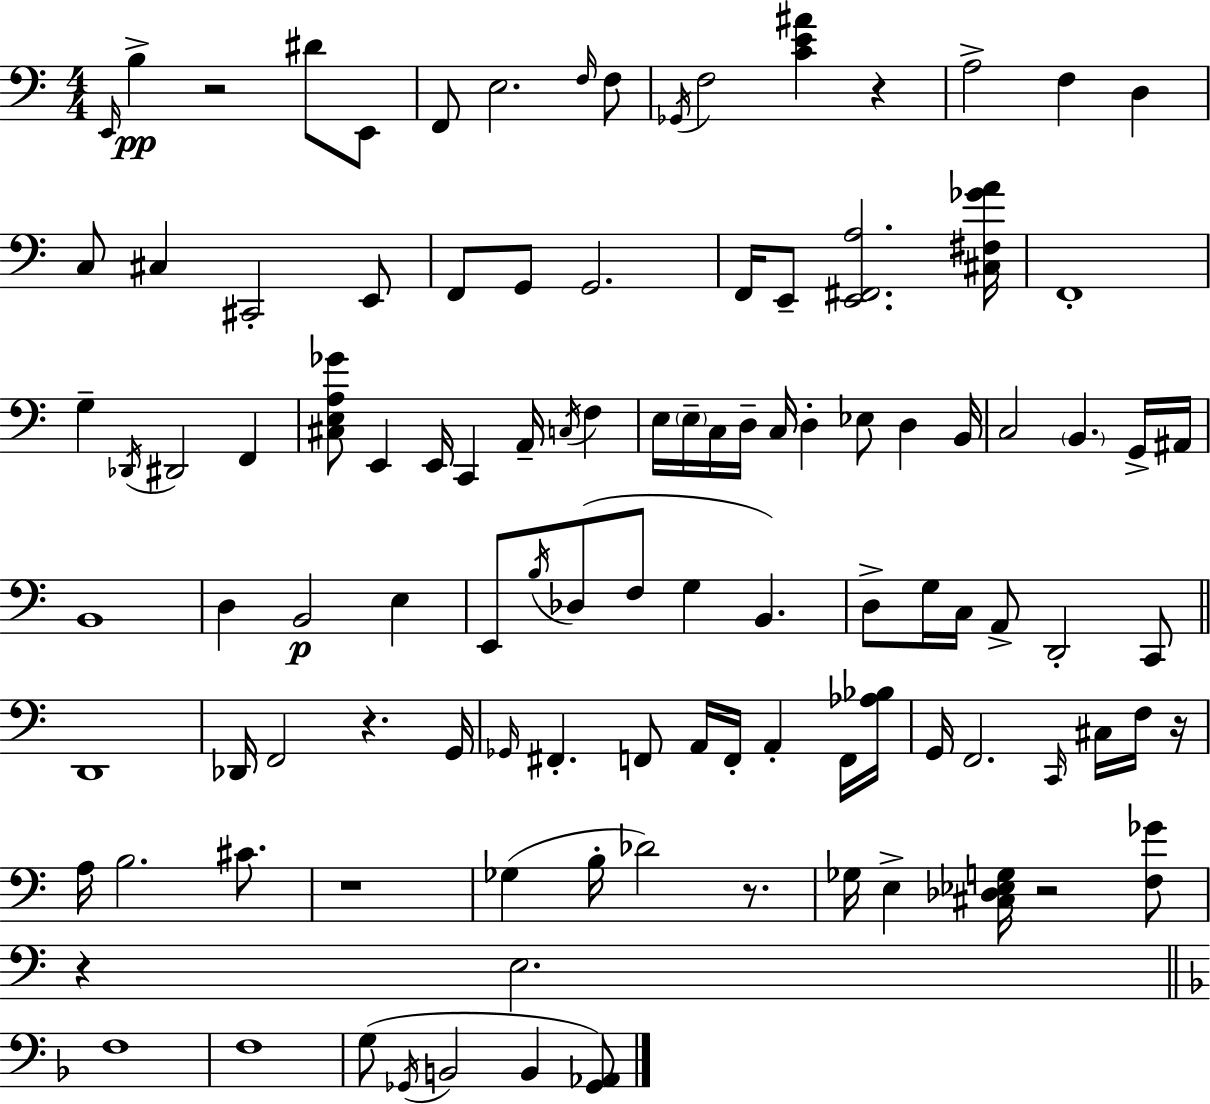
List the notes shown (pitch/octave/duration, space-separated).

{E2/s} B3/q R/h D#4/e E2/e F2/e E3/h. {F3/s} F3/e {Gb2/s} F3/h [C4,E4,A#4]/q R/q A3/h F3/q D3/q C3/e C#3/q C#2/h E2/e F2/e G2/e G2/h. F2/s E2/e [E2,F#2,A3]/h. [C#3,F#3,Gb4,A4]/s F2/w G3/q {Db2/s} D#2/h F2/q [C#3,E3,A3,Gb4]/e E2/q E2/s C2/q A2/s {C3/s} F3/q E3/s E3/s C3/s D3/s C3/s D3/q Eb3/e D3/q B2/s C3/h B2/q. G2/s A#2/s B2/w D3/q B2/h E3/q E2/e {B3/s} Db3/e F3/e G3/q B2/q. D3/e G3/s C3/s A2/e D2/h C2/e D2/w Db2/s F2/h R/q. G2/s {Gb2/s} F#2/q. F2/e A2/s F2/s A2/q F2/s [Ab3,Bb3]/s G2/s F2/h. {C2/s} C#3/s F3/s R/s A3/s B3/h. C#4/e. R/w Gb3/q B3/s Db4/h R/e. Gb3/s E3/q [C#3,Db3,Eb3,G3]/s R/h [F3,Gb4]/e R/q E3/h. F3/w F3/w G3/e {Gb2/s} B2/h B2/q [Gb2,Ab2]/e